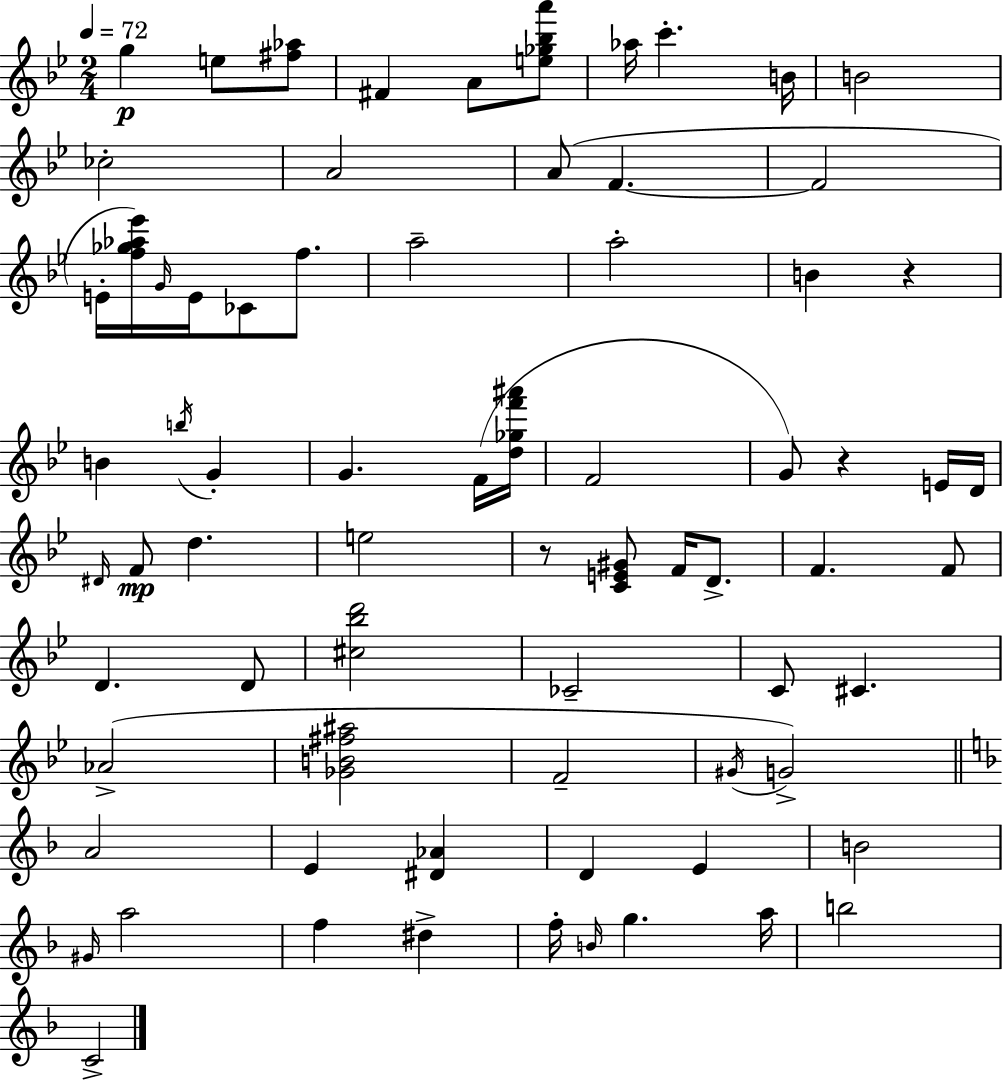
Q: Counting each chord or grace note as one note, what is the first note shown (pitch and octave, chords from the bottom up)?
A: G5